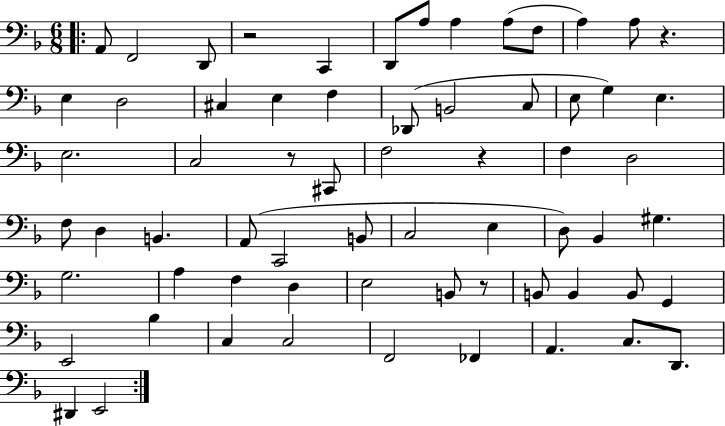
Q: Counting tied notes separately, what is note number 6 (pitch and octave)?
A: A3